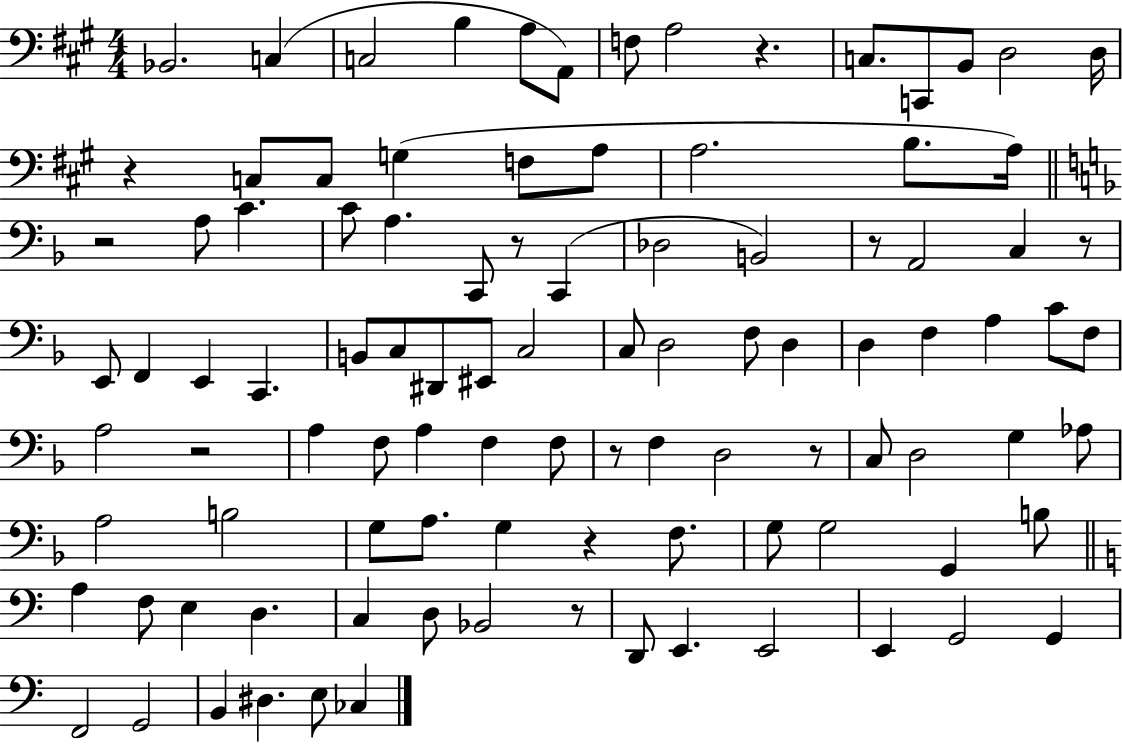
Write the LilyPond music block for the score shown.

{
  \clef bass
  \numericTimeSignature
  \time 4/4
  \key a \major
  bes,2. c4( | c2 b4 a8 a,8) | f8 a2 r4. | c8. c,8 b,8 d2 d16 | \break r4 c8 c8 g4( f8 a8 | a2. b8. a16) | \bar "||" \break \key d \minor r2 a8 c'4. | c'8 a4. c,8 r8 c,4( | des2 b,2) | r8 a,2 c4 r8 | \break e,8 f,4 e,4 c,4. | b,8 c8 dis,8 eis,8 c2 | c8 d2 f8 d4 | d4 f4 a4 c'8 f8 | \break a2 r2 | a4 f8 a4 f4 f8 | r8 f4 d2 r8 | c8 d2 g4 aes8 | \break a2 b2 | g8 a8. g4 r4 f8. | g8 g2 g,4 b8 | \bar "||" \break \key c \major a4 f8 e4 d4. | c4 d8 bes,2 r8 | d,8 e,4. e,2 | e,4 g,2 g,4 | \break f,2 g,2 | b,4 dis4. e8 ces4 | \bar "|."
}